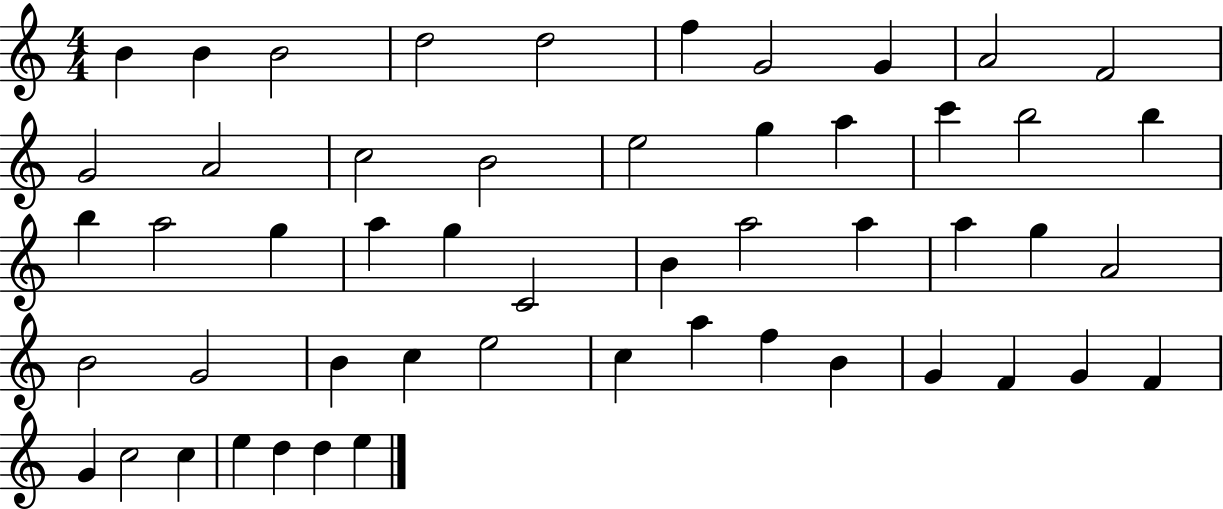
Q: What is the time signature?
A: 4/4